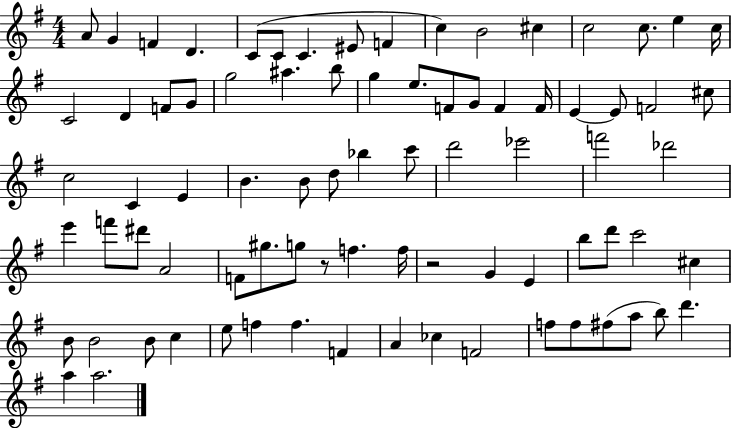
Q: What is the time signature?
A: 4/4